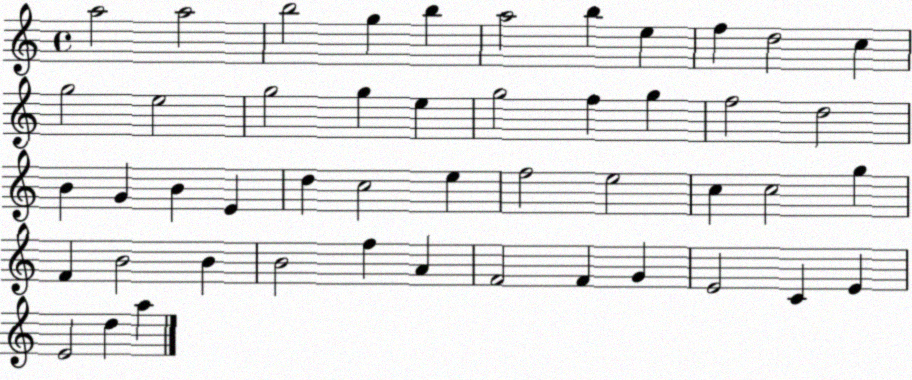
X:1
T:
M:C
L:1/8
K:C
a4 a4 | b4 g2 b2 | a4 b2 e2 | f2 d4 c2 |
g4 e4 | g4 g2 e2 | g4 f2 g2 | f4 d4 |
B2 G2 B2 E2 | d2 c4 e2 | f4 e4 | c2 c4 g2 |
F2 B4 B2 | B4 f2 A2 | F4 F2 G2 | E4 C2 E2 |
E4 d2 a2 |]